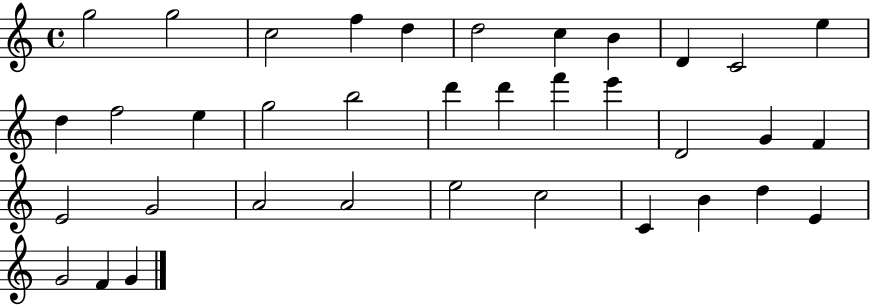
G5/h G5/h C5/h F5/q D5/q D5/h C5/q B4/q D4/q C4/h E5/q D5/q F5/h E5/q G5/h B5/h D6/q D6/q F6/q E6/q D4/h G4/q F4/q E4/h G4/h A4/h A4/h E5/h C5/h C4/q B4/q D5/q E4/q G4/h F4/q G4/q